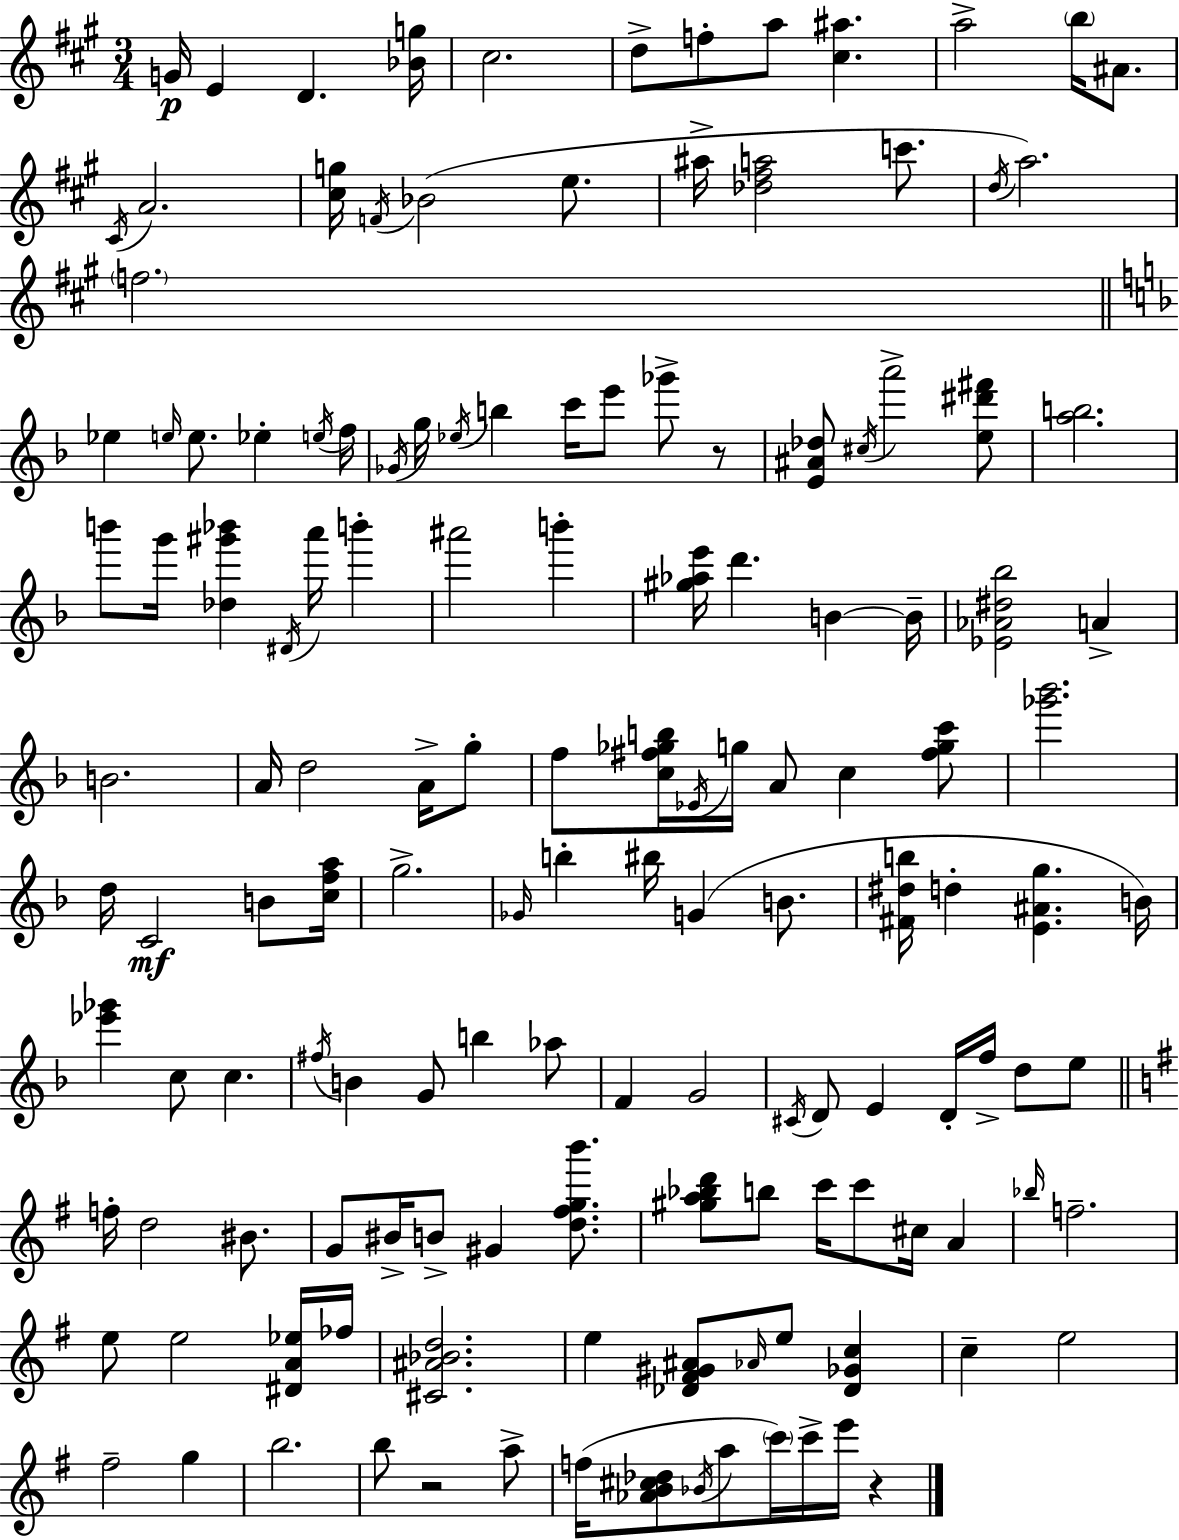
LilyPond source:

{
  \clef treble
  \numericTimeSignature
  \time 3/4
  \key a \major
  g'16\p e'4 d'4. <bes' g''>16 | cis''2. | d''8-> f''8-. a''8 <cis'' ais''>4. | a''2-> \parenthesize b''16 ais'8. | \break \acciaccatura { cis'16 } a'2. | <cis'' g''>16 \acciaccatura { f'16 } bes'2( e''8. | ais''16-> <des'' fis'' a''>2 c'''8. | \acciaccatura { d''16 }) a''2. | \break \parenthesize f''2. | \bar "||" \break \key d \minor ees''4 \grace { e''16 } e''8. ees''4-. \acciaccatura { e''16 } f''16 | \acciaccatura { ges'16 } g''16 \acciaccatura { ees''16 } b''4 c'''16 e'''8 ges'''8-> r8 | <e' ais' des''>8 \acciaccatura { cis''16 } a'''2-> <e'' dis''' fis'''>8 | <a'' b''>2. | \break b'''8 g'''16 <des'' gis''' bes'''>4 \acciaccatura { dis'16 } a'''16 b'''4-. | ais'''2 b'''4-. | <gis'' aes'' e'''>16 d'''4. b'4~ b'16-- | <ees' aes' dis'' bes''>2 a'4-> | \break b'2. | a'16 d''2 a'16-> g''8-. | f''8 <c'' fis'' ges'' b''>16 \acciaccatura { ees'16 } g''16 a'8 c''4 <fis'' g'' c'''>8 | <ges''' bes'''>2. | \break d''16 c'2\mf b'8 <c'' f'' a''>16 | g''2.-> | \grace { ges'16 } b''4-. bis''16 g'4( b'8. | <fis' dis'' b''>16 d''4-. <e' ais' g''>4. b'16) | \break <ees''' ges'''>4 c''8 c''4. | \acciaccatura { fis''16 } b'4 g'8 b''4 aes''8 | f'4 g'2 | \acciaccatura { cis'16 } d'8 e'4 d'16-. f''16-> d''8 e''8 | \break \bar "||" \break \key g \major f''16-. d''2 bis'8. | g'8 bis'16-> b'8-> gis'4 <d'' fis'' g'' b'''>8. | <gis'' a'' bes'' d'''>8 b''8 c'''16 c'''8 cis''16 a'4 | \grace { bes''16 } f''2.-- | \break e''8 e''2 <dis' a' ees''>16 fes''16 | <cis' ais' bes' d''>2. | e''4 <des' fis' gis' ais'>8 \grace { aes'16 } e''8 <des' ges' c''>4 | c''4-- e''2 | \break fis''2-- g''4 | b''2. | b''8 r2 a''8-> | f''16( <aes' b' cis'' des''>8 \acciaccatura { bes'16 } a''8 \parenthesize c'''16) c'''16-> e'''16 r4 | \break \bar "|."
}